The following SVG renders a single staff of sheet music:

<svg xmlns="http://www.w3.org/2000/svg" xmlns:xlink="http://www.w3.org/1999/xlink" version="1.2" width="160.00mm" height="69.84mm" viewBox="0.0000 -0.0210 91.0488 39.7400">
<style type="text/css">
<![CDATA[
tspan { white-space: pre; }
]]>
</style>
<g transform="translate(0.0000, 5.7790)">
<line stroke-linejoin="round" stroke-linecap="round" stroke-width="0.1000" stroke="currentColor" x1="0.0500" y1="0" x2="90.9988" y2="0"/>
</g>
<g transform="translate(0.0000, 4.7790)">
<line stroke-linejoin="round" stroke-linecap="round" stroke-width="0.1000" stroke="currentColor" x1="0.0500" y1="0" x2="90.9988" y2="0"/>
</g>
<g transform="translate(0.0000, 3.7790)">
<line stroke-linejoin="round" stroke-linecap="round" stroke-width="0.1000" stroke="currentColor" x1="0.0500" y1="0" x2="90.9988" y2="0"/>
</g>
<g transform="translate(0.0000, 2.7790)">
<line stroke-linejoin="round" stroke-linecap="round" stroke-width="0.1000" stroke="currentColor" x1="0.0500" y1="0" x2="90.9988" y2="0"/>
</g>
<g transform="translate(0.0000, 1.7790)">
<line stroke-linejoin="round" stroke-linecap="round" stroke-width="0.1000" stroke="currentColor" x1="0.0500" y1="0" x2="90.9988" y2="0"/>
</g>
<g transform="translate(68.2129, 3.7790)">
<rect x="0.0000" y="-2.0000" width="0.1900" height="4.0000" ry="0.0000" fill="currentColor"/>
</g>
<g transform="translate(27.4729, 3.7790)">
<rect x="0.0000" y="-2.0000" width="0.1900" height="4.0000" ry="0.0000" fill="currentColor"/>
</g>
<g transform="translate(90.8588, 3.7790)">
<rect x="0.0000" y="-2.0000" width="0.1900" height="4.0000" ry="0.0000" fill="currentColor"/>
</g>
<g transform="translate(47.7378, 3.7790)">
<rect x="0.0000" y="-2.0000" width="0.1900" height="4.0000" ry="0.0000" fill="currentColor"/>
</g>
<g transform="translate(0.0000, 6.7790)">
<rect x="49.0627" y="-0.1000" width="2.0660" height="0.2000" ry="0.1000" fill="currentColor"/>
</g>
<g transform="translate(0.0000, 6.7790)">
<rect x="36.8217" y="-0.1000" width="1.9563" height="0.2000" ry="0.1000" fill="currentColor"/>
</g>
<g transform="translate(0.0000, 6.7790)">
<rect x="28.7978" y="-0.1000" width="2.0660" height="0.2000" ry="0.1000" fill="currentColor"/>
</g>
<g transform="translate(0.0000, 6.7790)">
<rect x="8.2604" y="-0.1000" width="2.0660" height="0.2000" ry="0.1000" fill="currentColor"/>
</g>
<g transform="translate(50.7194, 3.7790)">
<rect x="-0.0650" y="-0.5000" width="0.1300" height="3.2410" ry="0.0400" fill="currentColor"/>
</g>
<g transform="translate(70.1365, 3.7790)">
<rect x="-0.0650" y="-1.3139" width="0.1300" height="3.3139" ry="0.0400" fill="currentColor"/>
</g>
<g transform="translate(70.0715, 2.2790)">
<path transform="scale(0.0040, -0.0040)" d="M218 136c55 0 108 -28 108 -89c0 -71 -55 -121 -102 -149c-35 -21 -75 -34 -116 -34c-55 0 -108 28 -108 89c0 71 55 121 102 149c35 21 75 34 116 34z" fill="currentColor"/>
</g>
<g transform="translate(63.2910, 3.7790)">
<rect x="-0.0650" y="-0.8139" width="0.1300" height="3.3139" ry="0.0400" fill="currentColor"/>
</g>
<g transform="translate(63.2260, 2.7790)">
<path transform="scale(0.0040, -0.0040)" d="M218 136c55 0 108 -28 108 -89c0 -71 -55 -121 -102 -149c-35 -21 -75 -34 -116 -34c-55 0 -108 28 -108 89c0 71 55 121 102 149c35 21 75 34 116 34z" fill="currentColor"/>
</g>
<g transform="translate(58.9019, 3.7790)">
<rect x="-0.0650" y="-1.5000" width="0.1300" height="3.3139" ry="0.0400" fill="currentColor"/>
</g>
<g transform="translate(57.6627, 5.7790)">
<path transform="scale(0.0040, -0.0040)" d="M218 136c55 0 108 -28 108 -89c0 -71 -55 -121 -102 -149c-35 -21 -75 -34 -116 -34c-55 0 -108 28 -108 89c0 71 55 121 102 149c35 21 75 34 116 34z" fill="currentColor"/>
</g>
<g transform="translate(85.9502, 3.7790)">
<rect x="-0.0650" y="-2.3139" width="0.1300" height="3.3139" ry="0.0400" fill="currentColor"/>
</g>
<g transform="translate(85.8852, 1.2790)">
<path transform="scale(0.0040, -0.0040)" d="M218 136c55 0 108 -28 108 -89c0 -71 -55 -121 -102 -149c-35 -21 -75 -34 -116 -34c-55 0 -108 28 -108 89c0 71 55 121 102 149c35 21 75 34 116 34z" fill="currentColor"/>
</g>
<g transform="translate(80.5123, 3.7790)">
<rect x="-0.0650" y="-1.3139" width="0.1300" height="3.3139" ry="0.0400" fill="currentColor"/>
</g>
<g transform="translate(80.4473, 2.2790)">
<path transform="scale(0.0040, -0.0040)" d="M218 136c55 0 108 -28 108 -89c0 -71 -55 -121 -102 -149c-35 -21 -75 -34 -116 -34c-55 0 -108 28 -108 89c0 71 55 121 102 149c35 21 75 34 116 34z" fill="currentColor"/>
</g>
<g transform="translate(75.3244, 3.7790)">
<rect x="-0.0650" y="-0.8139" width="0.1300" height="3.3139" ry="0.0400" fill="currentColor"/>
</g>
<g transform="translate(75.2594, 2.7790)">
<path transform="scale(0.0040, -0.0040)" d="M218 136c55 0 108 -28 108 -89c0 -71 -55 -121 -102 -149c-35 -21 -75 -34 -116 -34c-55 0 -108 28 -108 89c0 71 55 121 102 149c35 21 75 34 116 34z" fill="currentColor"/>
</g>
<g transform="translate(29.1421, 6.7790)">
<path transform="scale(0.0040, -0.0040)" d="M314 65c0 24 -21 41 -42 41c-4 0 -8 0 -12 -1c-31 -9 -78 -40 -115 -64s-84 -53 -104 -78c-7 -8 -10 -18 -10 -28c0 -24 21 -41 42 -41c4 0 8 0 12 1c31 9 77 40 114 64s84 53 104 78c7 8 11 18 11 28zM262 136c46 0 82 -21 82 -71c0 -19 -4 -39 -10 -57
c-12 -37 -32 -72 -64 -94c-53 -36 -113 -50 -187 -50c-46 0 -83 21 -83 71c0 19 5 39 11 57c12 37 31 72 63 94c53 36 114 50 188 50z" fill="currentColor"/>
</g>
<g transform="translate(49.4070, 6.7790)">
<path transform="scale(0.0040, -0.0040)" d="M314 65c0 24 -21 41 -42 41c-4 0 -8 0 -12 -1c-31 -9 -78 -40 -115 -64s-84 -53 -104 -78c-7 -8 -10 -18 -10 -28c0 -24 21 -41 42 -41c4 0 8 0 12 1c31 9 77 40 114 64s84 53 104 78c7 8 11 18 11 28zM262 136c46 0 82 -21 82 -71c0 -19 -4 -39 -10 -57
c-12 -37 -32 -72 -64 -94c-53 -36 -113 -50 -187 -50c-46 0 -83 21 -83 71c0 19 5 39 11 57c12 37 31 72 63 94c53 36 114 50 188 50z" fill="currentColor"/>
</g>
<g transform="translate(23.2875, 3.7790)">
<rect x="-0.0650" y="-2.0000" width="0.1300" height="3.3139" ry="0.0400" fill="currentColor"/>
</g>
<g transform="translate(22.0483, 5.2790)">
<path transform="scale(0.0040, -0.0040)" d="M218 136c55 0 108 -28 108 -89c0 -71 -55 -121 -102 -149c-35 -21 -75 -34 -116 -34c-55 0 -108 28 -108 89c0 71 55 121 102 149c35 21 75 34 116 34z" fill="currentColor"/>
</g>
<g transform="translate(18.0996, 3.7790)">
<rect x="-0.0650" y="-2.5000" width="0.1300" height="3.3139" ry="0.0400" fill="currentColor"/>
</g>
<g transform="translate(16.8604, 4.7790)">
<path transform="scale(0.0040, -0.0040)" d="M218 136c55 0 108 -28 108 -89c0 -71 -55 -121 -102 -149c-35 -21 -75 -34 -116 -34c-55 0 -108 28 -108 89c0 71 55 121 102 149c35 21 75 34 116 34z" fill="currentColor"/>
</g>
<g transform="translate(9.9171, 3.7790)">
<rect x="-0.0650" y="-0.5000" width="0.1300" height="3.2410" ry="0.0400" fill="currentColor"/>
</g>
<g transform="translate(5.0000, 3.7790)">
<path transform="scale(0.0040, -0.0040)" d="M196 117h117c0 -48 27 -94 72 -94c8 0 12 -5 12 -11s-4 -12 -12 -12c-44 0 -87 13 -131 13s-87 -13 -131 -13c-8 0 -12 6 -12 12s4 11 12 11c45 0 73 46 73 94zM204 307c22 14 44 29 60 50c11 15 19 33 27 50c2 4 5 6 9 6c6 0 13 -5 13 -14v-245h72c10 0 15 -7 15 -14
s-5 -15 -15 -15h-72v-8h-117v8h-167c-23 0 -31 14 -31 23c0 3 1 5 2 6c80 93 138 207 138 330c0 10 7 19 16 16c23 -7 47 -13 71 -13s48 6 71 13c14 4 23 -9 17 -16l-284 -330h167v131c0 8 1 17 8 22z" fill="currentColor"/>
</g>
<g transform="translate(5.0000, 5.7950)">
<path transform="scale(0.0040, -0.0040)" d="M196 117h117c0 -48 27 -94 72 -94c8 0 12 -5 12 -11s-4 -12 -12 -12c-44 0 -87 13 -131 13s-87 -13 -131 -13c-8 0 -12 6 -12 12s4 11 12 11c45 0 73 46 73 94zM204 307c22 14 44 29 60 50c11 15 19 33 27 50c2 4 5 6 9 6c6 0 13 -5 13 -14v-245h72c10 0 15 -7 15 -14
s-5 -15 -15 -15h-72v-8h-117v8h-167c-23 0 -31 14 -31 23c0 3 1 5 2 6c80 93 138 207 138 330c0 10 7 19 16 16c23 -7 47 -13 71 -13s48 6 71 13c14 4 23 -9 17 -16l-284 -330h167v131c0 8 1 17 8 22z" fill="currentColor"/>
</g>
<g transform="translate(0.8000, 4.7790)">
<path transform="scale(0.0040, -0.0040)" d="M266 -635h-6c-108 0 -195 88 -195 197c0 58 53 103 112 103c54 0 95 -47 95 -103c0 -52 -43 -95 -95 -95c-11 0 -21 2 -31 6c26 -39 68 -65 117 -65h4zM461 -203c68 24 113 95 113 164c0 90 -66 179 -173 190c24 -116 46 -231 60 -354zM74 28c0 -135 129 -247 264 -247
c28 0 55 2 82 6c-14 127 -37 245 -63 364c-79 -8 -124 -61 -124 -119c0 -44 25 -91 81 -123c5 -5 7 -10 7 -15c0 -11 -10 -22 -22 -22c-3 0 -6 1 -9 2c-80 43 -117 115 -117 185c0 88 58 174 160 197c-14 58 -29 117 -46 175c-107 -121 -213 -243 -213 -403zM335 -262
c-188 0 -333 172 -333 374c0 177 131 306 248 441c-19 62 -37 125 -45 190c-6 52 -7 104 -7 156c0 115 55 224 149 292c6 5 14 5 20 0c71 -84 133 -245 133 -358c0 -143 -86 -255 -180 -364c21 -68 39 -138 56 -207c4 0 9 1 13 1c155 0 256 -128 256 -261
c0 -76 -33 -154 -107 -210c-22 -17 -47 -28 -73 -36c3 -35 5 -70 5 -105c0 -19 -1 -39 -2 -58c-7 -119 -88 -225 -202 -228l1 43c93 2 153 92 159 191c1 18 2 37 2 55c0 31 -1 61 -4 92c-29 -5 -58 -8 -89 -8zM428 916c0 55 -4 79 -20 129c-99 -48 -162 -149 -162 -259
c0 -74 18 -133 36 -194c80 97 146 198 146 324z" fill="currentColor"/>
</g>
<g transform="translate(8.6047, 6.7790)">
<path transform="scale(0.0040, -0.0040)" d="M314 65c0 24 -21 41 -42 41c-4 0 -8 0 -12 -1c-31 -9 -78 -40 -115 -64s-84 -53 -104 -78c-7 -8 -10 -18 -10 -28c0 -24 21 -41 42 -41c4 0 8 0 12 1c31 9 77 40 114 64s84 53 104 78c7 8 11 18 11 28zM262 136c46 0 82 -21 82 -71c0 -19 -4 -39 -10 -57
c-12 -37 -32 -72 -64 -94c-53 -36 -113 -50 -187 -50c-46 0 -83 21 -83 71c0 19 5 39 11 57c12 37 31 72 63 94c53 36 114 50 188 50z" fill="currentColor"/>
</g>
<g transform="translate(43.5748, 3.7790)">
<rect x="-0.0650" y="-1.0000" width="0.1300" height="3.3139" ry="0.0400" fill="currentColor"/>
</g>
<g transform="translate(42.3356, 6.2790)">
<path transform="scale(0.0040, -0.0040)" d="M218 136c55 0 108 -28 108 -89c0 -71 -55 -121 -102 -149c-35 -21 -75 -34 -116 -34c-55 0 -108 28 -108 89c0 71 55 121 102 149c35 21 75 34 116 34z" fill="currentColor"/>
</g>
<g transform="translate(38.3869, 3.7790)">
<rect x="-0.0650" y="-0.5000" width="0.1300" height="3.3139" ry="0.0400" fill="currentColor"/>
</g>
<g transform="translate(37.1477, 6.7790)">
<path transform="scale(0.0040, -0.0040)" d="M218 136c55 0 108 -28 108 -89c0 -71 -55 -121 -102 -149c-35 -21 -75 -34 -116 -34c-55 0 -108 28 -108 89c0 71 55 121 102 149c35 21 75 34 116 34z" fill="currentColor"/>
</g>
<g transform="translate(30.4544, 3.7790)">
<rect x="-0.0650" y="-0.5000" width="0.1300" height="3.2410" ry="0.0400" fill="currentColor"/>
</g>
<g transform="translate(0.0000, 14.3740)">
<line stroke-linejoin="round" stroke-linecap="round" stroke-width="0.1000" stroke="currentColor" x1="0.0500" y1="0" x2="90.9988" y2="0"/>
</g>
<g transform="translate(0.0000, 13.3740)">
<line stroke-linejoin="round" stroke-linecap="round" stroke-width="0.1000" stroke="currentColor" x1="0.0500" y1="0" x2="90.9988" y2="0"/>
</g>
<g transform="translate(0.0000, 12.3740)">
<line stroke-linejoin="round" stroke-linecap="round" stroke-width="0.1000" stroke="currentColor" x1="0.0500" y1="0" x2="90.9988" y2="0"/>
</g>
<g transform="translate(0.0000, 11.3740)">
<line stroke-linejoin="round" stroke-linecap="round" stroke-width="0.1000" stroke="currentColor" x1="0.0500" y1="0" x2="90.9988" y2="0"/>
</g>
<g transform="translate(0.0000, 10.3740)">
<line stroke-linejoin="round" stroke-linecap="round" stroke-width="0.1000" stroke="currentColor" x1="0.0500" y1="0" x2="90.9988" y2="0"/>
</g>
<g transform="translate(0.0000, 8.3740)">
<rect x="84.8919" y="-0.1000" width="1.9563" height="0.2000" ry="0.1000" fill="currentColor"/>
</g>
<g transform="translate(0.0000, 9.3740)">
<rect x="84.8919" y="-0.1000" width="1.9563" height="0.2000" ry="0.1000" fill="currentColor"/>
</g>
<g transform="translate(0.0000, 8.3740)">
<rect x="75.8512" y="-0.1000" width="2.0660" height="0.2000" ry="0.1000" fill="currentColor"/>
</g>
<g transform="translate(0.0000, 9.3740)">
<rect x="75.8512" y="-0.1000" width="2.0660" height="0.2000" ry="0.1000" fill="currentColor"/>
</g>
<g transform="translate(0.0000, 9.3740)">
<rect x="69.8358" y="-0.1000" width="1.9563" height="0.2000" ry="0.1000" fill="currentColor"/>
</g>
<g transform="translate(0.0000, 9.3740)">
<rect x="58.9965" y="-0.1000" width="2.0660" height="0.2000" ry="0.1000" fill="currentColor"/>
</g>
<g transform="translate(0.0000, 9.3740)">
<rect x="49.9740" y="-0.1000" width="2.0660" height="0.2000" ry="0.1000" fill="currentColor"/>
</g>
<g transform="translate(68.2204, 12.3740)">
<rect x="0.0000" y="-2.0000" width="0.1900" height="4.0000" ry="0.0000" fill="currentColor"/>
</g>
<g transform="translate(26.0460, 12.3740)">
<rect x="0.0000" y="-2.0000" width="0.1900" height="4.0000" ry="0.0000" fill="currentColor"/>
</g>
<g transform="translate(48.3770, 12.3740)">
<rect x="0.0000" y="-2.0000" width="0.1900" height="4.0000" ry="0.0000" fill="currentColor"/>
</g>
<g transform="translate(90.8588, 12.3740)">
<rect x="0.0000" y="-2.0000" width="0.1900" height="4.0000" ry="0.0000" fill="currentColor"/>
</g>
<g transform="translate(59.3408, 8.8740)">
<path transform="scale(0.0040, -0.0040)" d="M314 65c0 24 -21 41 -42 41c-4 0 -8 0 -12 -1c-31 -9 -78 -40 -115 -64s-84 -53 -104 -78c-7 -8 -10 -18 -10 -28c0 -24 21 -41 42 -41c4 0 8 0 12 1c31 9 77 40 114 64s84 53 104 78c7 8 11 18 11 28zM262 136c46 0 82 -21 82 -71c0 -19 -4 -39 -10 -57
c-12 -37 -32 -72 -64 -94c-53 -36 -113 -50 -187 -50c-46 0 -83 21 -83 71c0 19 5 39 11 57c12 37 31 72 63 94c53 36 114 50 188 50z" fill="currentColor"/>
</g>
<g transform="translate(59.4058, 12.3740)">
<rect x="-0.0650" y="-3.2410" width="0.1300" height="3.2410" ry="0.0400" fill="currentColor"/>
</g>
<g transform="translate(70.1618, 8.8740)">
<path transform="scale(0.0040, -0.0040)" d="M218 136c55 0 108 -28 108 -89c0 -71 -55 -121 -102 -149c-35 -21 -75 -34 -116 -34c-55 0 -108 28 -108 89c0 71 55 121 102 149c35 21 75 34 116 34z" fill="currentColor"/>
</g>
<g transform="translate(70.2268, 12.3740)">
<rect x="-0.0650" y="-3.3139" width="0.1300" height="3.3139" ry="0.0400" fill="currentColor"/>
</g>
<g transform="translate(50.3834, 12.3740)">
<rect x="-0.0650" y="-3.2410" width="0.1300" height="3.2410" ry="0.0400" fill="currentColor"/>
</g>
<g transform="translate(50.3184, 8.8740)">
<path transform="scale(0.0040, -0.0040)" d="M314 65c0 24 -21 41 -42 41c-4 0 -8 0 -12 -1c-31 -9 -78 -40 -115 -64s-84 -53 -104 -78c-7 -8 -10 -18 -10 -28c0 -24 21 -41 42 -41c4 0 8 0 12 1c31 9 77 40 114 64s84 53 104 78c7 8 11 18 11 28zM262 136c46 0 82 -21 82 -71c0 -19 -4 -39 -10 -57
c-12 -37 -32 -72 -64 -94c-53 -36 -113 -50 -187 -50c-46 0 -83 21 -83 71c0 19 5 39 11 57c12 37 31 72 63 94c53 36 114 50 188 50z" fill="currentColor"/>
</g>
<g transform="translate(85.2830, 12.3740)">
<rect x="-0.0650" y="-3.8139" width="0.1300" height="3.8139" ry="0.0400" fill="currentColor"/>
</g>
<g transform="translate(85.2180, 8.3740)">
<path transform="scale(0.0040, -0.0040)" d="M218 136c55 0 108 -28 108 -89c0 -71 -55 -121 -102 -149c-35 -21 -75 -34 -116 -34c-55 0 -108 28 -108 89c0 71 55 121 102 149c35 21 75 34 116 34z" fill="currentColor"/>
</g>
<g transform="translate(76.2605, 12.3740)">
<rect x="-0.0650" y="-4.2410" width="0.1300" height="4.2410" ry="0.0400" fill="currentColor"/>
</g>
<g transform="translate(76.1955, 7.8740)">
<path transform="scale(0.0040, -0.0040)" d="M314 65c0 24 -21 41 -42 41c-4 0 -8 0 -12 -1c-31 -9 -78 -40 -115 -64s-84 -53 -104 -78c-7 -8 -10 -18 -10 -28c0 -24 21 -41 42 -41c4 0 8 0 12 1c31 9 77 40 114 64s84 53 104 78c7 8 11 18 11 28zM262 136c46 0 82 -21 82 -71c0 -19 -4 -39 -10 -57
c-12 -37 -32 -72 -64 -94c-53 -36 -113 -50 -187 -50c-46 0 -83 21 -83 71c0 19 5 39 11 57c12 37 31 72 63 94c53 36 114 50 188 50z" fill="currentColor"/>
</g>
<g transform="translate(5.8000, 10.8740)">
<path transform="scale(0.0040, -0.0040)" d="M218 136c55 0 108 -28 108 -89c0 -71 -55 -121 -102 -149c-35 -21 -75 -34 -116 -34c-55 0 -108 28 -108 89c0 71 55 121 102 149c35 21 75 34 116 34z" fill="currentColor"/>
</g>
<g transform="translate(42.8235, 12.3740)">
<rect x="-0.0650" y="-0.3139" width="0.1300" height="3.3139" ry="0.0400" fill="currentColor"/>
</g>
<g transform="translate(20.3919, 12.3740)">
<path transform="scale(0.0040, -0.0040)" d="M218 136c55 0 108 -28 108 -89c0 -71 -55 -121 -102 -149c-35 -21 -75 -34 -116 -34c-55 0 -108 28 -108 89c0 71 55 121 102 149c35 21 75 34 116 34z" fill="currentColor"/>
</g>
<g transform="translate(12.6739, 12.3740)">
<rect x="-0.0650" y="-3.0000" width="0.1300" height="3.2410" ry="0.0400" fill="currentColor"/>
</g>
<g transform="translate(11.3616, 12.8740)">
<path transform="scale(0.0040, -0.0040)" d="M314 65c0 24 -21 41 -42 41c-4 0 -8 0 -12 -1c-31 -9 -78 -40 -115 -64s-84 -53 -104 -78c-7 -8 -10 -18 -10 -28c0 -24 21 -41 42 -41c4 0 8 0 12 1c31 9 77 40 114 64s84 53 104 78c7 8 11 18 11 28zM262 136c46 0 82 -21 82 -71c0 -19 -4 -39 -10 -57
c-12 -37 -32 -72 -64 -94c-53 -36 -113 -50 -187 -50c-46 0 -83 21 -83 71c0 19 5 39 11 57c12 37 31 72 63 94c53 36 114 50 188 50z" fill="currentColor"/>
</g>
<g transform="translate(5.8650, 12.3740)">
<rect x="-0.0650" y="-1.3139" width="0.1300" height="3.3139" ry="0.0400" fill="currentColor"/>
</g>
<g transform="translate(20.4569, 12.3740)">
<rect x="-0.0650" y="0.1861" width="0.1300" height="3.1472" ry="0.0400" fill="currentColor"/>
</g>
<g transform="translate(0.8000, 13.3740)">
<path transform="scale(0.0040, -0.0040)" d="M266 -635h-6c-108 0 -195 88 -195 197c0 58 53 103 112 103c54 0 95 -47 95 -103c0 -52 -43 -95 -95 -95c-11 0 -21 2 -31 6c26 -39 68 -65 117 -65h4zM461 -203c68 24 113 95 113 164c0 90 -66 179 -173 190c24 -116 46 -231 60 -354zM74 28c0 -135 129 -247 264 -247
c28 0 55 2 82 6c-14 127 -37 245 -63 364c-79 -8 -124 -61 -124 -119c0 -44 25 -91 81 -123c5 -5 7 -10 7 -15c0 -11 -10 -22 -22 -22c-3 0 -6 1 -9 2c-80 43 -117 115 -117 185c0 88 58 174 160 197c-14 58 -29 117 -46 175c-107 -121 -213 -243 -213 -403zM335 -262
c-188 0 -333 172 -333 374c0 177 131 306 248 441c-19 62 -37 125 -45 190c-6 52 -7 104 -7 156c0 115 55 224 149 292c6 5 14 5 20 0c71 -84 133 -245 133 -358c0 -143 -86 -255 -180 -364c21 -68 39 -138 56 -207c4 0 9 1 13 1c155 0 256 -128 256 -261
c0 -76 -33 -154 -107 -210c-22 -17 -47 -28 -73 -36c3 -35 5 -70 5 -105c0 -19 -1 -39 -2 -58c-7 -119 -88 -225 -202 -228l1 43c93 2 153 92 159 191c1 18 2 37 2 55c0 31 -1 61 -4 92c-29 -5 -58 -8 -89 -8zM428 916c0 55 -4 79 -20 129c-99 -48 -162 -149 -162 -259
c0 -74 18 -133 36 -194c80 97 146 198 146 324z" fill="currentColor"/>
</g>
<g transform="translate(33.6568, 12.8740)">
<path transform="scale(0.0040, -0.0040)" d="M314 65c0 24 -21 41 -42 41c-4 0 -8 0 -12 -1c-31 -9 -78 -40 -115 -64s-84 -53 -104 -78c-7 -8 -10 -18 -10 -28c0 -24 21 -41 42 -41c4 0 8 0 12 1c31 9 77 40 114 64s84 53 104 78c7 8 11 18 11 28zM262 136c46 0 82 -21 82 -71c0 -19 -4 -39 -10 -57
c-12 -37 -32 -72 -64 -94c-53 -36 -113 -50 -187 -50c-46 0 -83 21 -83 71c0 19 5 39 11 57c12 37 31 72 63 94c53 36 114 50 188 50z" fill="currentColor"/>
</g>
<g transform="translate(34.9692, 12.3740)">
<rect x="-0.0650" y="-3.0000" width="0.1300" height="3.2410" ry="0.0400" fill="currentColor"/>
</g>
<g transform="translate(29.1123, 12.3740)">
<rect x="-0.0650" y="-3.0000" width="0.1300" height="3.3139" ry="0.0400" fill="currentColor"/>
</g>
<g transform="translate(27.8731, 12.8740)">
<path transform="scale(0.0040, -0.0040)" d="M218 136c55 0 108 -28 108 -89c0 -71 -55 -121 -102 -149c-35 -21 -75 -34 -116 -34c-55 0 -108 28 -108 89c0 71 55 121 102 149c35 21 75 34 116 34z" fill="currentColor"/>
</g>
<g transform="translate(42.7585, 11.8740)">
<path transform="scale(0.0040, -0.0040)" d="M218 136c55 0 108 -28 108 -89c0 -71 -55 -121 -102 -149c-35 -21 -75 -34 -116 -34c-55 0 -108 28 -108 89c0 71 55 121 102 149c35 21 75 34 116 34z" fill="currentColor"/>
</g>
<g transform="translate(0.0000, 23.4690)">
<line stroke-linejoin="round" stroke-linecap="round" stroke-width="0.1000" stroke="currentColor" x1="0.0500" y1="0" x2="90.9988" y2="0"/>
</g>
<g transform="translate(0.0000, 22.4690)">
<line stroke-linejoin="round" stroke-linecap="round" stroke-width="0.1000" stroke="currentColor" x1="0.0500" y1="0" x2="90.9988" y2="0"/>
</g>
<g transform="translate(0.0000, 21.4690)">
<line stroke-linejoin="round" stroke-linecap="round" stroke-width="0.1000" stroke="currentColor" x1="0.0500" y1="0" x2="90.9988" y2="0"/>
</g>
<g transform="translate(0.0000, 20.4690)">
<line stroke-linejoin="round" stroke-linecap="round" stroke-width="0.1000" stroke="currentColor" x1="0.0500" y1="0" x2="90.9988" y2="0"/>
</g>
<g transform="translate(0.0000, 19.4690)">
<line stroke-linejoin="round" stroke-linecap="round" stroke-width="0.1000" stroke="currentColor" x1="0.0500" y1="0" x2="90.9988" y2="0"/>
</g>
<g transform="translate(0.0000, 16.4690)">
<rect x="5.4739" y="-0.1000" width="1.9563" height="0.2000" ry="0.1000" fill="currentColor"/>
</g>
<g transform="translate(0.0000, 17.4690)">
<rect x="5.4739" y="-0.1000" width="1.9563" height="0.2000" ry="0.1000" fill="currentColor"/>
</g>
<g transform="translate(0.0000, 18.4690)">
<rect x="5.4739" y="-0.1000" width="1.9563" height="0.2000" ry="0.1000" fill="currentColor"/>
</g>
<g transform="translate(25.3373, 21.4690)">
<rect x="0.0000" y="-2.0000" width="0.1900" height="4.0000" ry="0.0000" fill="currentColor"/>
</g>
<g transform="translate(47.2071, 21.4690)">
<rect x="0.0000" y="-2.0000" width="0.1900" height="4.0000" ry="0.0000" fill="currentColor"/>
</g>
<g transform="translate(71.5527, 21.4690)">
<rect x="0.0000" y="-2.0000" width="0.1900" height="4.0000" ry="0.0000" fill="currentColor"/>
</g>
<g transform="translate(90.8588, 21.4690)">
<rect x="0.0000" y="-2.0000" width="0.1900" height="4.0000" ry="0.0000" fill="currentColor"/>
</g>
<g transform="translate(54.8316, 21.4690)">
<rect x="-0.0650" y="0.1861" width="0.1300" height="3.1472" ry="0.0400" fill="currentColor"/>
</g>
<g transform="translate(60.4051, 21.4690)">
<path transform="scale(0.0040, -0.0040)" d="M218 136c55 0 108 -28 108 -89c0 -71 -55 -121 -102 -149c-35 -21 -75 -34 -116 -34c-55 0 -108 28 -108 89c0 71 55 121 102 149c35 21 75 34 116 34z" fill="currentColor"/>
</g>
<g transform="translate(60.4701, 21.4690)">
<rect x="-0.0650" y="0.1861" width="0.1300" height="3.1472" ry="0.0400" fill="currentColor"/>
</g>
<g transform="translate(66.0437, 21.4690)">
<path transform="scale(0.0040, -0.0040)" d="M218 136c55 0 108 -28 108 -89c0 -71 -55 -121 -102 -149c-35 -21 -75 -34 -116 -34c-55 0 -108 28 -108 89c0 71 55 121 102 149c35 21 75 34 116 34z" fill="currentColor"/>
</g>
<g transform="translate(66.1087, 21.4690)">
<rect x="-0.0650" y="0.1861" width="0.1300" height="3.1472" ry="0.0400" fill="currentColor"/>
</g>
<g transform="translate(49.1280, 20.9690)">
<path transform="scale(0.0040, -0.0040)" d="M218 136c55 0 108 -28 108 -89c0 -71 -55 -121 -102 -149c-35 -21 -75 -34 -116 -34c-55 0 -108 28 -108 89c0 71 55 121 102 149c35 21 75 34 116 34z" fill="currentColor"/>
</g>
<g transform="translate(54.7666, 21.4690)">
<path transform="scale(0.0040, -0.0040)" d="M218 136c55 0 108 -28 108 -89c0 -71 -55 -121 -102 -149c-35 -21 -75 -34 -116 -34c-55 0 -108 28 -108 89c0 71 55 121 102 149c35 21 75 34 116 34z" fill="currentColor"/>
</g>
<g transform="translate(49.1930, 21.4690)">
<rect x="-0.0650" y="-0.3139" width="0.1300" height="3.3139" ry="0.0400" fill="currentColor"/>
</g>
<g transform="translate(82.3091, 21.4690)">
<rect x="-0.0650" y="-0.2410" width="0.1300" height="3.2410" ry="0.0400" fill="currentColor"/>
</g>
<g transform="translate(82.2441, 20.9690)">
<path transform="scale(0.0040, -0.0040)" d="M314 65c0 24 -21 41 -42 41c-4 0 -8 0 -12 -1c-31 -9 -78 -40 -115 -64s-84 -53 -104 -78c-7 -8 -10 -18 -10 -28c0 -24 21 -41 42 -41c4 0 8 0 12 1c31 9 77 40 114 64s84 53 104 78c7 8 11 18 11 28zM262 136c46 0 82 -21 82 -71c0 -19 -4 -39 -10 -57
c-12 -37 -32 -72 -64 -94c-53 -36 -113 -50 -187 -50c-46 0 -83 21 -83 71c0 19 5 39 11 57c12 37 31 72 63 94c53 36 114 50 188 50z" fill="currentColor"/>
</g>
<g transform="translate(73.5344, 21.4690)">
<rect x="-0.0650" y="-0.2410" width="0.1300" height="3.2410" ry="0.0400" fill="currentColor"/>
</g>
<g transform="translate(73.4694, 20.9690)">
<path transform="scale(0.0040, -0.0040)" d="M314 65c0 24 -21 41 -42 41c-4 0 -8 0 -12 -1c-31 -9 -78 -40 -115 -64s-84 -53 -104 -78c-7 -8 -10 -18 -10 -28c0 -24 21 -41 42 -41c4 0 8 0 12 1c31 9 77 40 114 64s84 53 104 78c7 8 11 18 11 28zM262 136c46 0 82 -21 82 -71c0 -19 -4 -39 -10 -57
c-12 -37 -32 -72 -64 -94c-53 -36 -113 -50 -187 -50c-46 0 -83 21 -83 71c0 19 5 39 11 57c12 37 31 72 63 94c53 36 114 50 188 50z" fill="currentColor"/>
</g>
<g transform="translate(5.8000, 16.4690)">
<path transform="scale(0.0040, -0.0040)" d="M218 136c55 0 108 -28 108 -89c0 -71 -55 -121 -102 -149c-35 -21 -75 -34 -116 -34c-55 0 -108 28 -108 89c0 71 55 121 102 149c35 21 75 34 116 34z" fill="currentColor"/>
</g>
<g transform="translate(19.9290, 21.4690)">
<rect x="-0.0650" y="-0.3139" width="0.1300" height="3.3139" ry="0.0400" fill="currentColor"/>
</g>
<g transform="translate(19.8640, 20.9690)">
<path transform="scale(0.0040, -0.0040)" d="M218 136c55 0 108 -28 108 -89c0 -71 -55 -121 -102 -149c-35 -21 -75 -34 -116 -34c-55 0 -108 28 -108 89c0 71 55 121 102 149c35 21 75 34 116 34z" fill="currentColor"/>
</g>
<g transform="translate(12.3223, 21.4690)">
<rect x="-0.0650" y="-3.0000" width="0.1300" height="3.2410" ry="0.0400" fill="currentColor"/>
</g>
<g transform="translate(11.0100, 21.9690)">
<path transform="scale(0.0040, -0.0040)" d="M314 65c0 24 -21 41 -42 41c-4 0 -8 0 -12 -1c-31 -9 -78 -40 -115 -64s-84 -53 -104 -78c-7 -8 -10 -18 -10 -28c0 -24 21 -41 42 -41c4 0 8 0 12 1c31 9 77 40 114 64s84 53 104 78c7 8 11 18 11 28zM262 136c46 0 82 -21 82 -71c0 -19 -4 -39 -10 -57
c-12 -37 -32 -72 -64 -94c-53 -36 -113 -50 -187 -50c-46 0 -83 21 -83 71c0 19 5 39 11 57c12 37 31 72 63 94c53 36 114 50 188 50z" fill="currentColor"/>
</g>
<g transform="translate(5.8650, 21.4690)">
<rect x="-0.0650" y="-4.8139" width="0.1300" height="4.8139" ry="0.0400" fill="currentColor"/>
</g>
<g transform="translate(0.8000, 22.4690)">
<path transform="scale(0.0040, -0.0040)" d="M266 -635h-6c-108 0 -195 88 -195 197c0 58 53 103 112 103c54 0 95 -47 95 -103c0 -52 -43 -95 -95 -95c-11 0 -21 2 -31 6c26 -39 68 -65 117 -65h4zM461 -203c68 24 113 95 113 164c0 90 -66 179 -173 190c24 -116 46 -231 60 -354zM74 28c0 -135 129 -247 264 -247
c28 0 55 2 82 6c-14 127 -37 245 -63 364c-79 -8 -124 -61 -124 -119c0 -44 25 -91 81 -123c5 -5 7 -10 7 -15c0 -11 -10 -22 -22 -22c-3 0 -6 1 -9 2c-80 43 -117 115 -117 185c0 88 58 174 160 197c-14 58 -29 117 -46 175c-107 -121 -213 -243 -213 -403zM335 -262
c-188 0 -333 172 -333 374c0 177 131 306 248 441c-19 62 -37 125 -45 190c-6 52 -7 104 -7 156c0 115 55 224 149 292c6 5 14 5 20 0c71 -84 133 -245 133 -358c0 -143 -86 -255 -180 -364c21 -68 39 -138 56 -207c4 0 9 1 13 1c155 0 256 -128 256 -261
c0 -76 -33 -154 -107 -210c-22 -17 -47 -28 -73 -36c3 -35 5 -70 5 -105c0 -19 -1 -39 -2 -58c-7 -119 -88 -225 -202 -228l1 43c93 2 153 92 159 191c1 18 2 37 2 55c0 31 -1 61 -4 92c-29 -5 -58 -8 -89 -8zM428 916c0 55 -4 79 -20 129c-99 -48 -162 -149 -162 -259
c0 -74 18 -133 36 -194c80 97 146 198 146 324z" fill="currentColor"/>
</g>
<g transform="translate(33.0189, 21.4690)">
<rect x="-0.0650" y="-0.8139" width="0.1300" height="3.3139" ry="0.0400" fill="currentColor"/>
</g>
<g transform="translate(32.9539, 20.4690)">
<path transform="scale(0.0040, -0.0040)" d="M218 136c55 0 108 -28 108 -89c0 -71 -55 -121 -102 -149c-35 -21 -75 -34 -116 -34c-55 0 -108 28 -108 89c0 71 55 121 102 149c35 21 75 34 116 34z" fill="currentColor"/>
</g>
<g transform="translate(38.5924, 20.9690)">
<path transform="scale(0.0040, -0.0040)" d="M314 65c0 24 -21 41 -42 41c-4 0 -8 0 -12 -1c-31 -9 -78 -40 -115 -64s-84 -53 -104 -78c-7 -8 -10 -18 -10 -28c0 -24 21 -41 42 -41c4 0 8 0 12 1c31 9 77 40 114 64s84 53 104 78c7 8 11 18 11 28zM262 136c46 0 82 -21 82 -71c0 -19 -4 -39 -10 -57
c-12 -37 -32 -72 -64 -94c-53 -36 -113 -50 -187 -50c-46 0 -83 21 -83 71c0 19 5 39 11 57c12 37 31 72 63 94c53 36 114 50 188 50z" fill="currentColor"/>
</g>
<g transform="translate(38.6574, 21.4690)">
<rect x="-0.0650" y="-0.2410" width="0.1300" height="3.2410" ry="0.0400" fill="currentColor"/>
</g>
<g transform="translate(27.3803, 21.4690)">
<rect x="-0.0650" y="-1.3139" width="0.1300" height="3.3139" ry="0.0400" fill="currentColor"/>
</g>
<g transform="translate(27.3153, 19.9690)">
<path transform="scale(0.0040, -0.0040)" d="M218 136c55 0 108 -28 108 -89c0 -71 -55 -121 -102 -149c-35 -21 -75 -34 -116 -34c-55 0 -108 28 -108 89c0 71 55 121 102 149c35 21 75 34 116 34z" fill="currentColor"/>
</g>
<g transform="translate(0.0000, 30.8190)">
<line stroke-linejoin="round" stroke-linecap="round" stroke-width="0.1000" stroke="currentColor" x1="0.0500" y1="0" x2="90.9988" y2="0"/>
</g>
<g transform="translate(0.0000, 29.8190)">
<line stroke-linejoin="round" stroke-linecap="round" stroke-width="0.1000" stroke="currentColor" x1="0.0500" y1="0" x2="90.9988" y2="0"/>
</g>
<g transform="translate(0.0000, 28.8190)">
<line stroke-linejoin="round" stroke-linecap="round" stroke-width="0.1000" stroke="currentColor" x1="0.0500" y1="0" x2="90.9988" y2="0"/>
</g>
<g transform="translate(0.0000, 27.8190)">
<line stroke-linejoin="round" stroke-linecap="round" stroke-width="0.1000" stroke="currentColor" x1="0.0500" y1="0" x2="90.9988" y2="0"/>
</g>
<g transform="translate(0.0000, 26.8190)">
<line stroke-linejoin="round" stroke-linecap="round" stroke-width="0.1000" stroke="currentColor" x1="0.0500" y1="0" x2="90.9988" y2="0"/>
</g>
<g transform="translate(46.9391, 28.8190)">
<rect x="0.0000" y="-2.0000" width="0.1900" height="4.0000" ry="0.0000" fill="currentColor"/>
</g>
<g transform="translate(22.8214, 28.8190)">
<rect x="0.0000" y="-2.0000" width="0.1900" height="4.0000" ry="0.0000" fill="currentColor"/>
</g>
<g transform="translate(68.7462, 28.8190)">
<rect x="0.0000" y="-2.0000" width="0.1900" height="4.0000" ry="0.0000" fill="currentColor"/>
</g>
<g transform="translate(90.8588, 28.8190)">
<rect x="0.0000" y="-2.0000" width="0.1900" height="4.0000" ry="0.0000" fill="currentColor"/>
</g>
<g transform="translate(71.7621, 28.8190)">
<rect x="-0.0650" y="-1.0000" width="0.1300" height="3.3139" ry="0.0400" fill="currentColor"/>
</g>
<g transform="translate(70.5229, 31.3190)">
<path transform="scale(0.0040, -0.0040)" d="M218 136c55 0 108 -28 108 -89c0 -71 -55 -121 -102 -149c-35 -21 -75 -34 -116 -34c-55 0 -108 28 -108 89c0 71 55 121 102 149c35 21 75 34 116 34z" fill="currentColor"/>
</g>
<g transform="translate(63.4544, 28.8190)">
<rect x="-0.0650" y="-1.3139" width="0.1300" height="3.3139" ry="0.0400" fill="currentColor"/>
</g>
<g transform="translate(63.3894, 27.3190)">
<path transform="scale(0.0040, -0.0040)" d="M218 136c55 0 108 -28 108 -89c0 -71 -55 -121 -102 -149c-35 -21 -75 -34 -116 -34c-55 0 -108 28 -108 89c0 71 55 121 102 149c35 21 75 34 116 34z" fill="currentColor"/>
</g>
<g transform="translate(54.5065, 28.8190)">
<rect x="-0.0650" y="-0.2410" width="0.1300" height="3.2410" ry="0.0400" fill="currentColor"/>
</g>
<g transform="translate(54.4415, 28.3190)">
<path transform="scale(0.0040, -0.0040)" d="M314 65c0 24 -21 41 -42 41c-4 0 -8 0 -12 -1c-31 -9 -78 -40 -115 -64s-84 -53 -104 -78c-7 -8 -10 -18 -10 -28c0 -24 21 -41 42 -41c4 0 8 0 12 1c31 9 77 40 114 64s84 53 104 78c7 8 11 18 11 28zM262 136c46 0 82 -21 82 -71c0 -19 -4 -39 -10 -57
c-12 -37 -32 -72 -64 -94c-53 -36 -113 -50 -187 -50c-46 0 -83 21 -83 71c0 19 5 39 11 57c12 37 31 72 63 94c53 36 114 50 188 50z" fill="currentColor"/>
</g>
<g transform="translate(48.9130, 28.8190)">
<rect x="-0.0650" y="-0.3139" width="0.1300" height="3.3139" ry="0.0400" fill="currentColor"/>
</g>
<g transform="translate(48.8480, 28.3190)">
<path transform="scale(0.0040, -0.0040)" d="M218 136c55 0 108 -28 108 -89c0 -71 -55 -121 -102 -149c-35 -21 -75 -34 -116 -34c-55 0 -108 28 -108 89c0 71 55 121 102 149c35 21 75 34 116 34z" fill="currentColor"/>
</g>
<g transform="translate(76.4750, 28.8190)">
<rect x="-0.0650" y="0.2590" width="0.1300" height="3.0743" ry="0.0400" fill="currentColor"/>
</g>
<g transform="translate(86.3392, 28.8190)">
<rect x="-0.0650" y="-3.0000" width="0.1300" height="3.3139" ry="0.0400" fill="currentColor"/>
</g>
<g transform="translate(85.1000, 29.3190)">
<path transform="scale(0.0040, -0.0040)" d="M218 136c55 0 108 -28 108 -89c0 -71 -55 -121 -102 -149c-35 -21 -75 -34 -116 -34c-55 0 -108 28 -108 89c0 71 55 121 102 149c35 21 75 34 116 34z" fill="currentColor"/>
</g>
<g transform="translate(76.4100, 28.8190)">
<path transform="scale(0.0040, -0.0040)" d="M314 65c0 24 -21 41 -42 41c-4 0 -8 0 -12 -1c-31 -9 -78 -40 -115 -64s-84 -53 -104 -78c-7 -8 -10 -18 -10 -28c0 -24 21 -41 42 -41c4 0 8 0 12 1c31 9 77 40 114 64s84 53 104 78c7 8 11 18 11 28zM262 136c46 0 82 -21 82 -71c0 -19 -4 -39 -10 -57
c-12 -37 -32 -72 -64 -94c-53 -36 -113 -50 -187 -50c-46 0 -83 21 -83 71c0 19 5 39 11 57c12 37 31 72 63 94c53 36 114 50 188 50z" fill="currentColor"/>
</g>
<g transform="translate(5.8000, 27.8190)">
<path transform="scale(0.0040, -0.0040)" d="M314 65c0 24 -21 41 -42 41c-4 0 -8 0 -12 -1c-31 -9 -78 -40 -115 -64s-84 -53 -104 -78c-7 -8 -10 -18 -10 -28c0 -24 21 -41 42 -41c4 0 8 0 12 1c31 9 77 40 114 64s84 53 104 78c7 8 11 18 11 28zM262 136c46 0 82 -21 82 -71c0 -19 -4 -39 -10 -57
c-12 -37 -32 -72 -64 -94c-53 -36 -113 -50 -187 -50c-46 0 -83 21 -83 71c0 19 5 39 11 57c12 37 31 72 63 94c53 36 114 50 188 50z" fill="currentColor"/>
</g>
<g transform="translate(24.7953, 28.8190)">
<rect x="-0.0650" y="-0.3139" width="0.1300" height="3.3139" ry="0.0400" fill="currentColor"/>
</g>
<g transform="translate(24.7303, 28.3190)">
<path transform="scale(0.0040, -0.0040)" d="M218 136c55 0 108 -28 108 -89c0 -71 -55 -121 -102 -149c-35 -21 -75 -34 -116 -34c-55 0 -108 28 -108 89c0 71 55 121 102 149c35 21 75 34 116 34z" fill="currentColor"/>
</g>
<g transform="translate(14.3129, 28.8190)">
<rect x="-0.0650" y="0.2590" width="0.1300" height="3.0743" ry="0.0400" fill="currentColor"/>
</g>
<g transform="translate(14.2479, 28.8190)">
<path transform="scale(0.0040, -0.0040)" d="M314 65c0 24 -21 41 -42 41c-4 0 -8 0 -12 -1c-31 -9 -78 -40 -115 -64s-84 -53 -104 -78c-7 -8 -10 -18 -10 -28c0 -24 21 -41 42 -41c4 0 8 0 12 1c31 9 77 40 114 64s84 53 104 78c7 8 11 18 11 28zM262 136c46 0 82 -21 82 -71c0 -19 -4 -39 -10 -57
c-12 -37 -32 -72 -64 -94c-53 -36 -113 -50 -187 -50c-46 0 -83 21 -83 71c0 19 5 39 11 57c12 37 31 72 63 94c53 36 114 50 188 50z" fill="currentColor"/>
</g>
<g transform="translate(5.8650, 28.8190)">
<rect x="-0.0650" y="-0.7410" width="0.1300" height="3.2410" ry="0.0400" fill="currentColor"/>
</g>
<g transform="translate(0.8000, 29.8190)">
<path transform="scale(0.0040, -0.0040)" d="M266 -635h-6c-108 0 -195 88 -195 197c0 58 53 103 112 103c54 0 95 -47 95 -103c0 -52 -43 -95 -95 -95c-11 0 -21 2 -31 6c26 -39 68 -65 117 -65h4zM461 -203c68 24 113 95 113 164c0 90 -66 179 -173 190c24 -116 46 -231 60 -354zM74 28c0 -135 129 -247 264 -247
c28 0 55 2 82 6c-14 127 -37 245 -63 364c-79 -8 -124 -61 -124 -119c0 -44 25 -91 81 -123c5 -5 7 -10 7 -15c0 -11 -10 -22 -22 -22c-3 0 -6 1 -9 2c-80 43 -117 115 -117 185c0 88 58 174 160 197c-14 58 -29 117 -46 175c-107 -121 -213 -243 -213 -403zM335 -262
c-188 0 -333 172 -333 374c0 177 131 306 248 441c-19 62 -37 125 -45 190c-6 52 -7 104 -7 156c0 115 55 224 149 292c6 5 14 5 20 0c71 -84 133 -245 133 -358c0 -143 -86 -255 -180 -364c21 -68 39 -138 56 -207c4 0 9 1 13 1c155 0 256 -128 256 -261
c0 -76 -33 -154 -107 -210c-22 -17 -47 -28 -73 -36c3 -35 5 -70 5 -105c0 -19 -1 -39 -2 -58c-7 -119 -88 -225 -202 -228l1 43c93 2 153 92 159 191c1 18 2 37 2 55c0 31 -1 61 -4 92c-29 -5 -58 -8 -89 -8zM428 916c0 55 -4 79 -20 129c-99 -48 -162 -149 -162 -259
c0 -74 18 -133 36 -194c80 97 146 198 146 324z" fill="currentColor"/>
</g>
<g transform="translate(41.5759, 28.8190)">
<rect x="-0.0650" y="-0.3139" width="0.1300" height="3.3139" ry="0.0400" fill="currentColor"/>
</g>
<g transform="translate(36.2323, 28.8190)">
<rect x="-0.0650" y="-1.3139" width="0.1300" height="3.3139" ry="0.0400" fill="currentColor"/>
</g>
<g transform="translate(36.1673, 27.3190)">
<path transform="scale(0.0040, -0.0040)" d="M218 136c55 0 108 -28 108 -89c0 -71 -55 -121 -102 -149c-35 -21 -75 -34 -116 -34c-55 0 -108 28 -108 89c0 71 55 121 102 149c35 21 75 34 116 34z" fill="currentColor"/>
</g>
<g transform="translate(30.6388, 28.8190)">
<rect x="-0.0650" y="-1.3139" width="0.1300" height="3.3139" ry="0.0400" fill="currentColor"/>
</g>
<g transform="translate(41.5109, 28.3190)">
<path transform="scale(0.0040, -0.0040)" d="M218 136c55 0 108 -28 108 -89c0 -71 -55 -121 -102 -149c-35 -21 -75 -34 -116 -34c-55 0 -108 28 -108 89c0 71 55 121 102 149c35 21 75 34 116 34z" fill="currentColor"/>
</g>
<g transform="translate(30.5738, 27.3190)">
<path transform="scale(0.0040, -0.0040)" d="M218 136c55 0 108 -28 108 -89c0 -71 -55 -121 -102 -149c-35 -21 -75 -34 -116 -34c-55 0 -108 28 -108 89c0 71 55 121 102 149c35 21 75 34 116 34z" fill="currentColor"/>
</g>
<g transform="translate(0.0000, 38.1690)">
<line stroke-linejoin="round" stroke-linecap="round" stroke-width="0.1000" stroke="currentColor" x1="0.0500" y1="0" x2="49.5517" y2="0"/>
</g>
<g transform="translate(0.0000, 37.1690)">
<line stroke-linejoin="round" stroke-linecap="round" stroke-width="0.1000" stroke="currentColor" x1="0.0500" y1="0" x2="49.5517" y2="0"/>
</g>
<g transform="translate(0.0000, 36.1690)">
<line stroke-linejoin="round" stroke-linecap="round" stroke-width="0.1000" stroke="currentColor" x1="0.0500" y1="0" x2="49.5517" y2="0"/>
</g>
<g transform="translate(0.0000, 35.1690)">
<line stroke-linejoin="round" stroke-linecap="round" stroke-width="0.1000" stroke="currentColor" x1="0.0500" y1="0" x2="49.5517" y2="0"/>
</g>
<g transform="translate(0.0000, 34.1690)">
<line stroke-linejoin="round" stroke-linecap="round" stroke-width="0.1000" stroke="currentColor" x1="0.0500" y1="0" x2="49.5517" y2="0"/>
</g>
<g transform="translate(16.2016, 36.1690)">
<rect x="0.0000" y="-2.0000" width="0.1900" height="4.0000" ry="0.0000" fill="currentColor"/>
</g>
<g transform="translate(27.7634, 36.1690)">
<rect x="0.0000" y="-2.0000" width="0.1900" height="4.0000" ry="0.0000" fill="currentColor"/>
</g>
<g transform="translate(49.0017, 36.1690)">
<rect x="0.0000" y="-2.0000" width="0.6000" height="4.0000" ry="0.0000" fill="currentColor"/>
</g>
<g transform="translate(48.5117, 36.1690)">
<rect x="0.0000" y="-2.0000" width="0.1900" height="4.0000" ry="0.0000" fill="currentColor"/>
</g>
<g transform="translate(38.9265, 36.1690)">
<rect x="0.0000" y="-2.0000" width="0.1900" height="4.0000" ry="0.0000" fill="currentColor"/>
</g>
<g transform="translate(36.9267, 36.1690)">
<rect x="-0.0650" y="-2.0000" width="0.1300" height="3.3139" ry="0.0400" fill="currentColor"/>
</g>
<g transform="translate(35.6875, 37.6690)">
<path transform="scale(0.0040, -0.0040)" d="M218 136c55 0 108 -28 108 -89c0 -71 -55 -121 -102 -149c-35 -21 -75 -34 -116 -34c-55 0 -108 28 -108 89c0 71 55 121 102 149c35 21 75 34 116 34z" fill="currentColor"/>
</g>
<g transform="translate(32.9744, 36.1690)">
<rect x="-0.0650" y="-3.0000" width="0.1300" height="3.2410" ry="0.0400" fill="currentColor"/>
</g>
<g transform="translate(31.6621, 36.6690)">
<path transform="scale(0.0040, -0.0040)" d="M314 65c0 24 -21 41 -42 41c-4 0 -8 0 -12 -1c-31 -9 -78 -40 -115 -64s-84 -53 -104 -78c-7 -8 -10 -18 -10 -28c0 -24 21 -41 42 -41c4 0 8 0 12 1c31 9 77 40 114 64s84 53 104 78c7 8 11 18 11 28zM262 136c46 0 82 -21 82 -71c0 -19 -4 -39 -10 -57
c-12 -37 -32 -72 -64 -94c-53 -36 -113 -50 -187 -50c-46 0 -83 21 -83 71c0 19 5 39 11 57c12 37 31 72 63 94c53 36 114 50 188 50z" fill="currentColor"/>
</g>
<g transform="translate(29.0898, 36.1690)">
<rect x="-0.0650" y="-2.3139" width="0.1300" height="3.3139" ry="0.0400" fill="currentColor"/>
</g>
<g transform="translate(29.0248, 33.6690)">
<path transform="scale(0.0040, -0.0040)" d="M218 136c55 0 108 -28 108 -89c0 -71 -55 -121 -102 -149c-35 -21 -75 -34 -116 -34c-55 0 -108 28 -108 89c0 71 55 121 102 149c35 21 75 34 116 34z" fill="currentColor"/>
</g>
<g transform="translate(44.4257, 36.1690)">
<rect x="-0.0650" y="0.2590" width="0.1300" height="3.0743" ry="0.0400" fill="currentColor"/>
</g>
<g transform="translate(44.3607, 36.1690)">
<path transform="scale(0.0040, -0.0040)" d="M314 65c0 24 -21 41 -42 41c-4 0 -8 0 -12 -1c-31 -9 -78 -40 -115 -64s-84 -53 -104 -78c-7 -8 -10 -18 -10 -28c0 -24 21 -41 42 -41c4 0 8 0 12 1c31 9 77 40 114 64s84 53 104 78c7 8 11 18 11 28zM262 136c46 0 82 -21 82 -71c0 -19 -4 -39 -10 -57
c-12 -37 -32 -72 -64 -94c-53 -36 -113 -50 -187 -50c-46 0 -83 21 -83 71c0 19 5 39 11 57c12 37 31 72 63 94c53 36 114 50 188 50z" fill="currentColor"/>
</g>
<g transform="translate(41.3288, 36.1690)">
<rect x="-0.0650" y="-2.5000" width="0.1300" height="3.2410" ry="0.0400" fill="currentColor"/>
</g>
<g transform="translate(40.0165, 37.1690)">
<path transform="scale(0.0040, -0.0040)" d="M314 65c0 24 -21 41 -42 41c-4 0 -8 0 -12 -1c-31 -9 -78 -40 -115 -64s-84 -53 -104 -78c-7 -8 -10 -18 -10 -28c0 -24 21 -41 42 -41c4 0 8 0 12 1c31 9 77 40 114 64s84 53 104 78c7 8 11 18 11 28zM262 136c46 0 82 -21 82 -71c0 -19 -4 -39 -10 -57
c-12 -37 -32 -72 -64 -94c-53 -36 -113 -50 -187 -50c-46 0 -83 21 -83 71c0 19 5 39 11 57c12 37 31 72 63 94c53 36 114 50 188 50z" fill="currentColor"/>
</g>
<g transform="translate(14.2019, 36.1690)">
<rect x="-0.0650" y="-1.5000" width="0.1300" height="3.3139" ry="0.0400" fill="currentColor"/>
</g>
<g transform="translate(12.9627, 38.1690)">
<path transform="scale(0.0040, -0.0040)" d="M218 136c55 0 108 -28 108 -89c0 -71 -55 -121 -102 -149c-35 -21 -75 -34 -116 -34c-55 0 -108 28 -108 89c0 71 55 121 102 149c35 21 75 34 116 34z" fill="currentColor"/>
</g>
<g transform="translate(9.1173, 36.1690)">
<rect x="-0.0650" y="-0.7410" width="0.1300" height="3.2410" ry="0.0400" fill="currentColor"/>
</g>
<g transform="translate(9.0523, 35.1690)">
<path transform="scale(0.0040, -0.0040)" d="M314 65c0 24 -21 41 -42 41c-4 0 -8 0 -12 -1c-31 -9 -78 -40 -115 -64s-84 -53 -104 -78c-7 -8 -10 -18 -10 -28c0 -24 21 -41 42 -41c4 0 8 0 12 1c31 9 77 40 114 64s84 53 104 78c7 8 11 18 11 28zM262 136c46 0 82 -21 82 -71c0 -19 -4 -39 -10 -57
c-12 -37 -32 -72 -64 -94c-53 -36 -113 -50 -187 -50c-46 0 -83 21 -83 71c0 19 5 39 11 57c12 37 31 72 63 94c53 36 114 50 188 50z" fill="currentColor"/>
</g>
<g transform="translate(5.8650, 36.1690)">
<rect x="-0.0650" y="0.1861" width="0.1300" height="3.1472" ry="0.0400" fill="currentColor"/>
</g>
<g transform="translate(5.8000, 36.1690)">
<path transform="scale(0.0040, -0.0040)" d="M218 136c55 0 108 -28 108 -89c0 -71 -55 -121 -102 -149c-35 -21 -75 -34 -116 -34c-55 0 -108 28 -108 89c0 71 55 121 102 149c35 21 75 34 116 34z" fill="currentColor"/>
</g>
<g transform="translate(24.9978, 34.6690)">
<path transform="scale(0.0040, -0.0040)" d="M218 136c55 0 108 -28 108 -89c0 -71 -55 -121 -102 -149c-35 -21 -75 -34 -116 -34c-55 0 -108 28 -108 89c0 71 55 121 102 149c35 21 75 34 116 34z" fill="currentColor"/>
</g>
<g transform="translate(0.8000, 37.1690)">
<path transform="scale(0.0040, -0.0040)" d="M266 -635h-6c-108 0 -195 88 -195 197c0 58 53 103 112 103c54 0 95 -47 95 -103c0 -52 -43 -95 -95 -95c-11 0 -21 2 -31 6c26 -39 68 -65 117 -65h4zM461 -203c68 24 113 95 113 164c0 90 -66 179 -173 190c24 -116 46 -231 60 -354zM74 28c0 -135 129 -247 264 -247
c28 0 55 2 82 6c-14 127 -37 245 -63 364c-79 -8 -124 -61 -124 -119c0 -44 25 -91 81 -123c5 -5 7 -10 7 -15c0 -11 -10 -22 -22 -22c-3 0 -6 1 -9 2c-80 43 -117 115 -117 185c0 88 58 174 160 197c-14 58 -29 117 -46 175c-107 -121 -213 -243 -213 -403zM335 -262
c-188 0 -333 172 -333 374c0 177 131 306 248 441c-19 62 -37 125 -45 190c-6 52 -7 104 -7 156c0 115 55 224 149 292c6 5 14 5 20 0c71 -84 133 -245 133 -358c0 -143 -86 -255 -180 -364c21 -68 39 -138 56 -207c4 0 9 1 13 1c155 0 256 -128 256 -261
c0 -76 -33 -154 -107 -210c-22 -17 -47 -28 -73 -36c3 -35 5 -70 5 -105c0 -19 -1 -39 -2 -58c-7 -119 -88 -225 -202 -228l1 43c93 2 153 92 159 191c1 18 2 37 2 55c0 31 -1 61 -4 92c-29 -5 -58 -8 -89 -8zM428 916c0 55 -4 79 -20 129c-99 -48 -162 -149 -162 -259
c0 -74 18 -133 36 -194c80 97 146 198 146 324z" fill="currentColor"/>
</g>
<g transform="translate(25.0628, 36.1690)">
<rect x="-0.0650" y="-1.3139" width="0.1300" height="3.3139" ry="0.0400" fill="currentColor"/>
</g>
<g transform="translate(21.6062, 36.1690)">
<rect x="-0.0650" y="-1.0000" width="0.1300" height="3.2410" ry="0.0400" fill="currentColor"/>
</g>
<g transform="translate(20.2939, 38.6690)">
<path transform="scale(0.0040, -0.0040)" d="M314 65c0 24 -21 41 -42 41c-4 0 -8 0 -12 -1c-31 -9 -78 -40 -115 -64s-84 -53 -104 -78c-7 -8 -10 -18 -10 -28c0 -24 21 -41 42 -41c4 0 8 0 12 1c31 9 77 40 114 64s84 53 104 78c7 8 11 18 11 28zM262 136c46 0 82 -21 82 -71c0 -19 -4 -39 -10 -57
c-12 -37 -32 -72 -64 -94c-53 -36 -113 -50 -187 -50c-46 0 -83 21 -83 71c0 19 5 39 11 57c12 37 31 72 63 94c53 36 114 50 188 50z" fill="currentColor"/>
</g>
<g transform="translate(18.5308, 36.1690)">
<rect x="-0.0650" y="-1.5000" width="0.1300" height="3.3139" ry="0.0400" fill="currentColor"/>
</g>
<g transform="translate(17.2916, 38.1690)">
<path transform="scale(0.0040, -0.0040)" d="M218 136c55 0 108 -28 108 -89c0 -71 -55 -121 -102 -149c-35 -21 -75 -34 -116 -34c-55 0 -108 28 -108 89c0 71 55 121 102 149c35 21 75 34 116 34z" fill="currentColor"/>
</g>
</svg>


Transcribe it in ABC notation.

X:1
T:
M:4/4
L:1/8
K:C
C4 G2 F2 | C4 C2 D2 | C4 E2 d2 | e2 d2 e2 g2 |
e2 A4 B2 | A2 A4 c2 | b4 b4 | b2 d'4 c'2 |
e'2 A4 c2 | e2 d2 c4 | c2 B2 B2 B2 | c4 c4 |
d4 B4 | c2 e2 e2 c2 | c2 c4 e2 | D2 B4 A2 |
B2 d4 E2 | E2 D4 e2 | g2 A4 F2 | G4 B4 |]